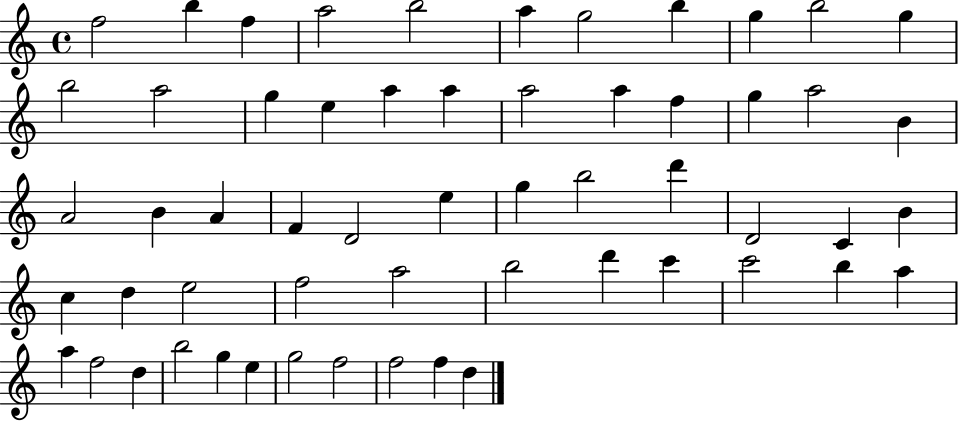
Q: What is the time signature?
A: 4/4